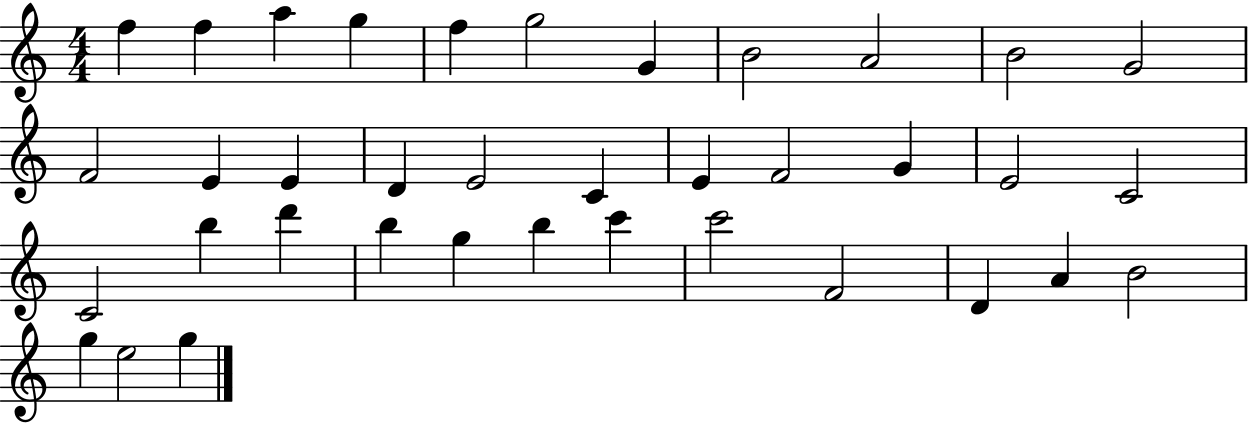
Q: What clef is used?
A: treble